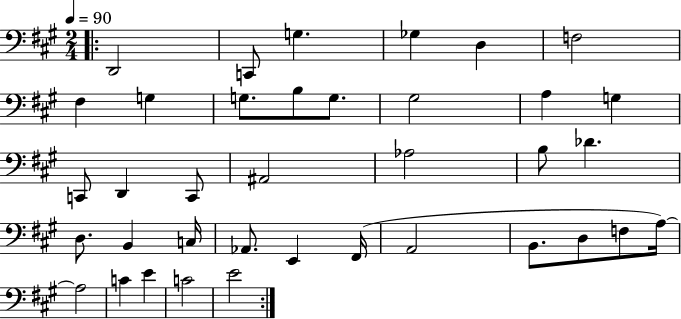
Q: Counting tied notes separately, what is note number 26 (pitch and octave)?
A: E2